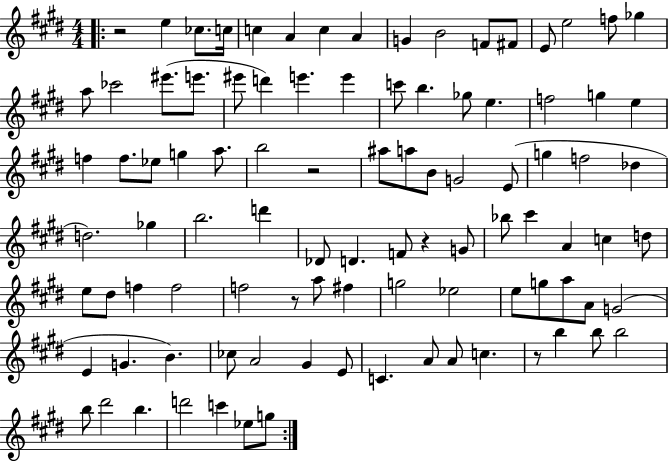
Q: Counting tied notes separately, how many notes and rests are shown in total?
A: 97